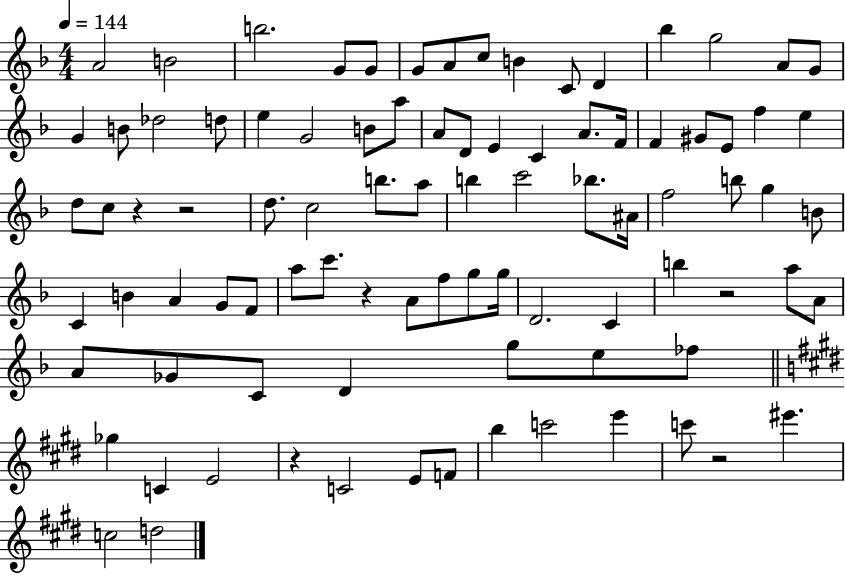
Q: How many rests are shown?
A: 6